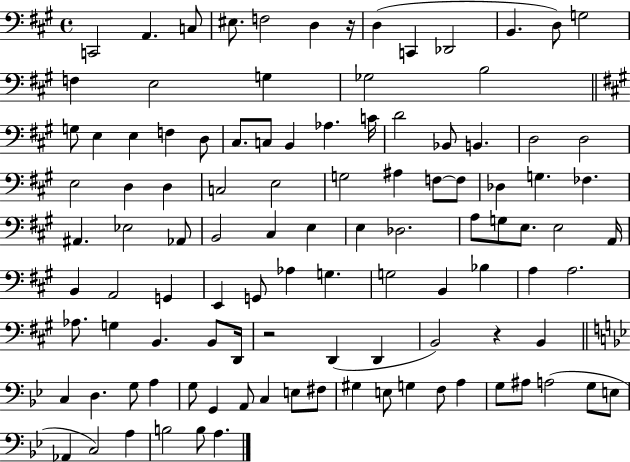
{
  \clef bass
  \time 4/4
  \defaultTimeSignature
  \key a \major
  c,2 a,4. c8 | eis8. f2 d4 r16 | d4( c,4 des,2 | b,4. d8) g2 | \break f4 e2 g4 | ges2 b2 | \bar "||" \break \key a \major g8 e4 e4 f4 d8 | cis8. c8 b,4 aes4. c'16 | d'2 bes,8 b,4. | d2 d2 | \break e2 d4 d4 | c2 e2 | g2 ais4 f8~ f8 | des4 g4. fes4. | \break ais,4. ees2 aes,8 | b,2 cis4 e4 | e4 des2. | a8 g8 e8. e2 a,16 | \break b,4 a,2 g,4 | e,4 g,8 aes4 g4. | g2 b,4 bes4 | a4 a2. | \break aes8. g4 b,4. b,8 d,16 | r2 d,4( d,4 | b,2) r4 b,4 | \bar "||" \break \key bes \major c4 d4. g8 a4 | g8 g,4 a,8 c4 e8 fis8 | gis4 e8 g4 f8 a4 | g8 ais8 a2( g8 e8 | \break aes,4 c2) a4 | b2 b8 a4. | \bar "|."
}